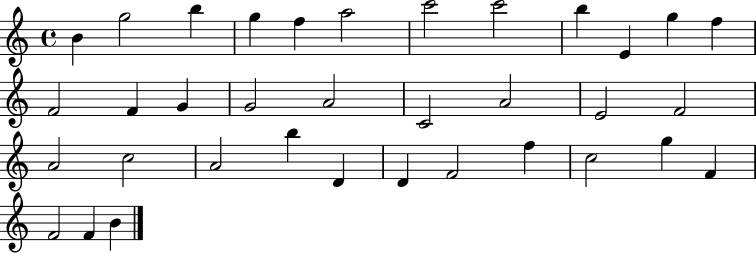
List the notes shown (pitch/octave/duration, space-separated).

B4/q G5/h B5/q G5/q F5/q A5/h C6/h C6/h B5/q E4/q G5/q F5/q F4/h F4/q G4/q G4/h A4/h C4/h A4/h E4/h F4/h A4/h C5/h A4/h B5/q D4/q D4/q F4/h F5/q C5/h G5/q F4/q F4/h F4/q B4/q